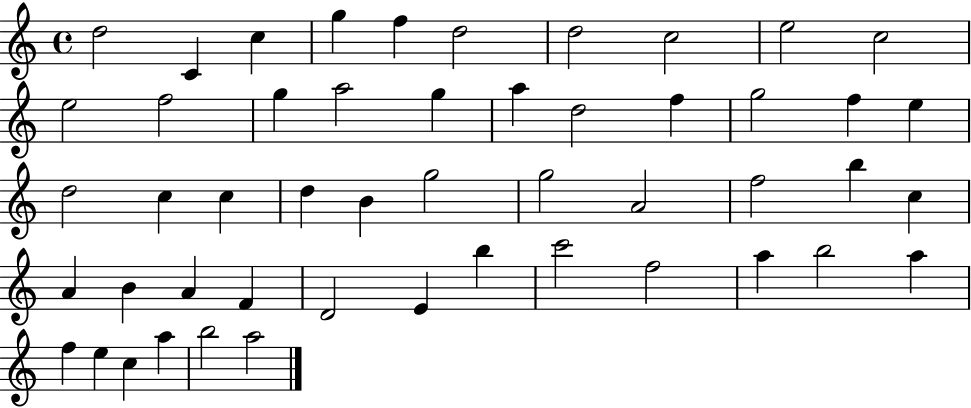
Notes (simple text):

D5/h C4/q C5/q G5/q F5/q D5/h D5/h C5/h E5/h C5/h E5/h F5/h G5/q A5/h G5/q A5/q D5/h F5/q G5/h F5/q E5/q D5/h C5/q C5/q D5/q B4/q G5/h G5/h A4/h F5/h B5/q C5/q A4/q B4/q A4/q F4/q D4/h E4/q B5/q C6/h F5/h A5/q B5/h A5/q F5/q E5/q C5/q A5/q B5/h A5/h